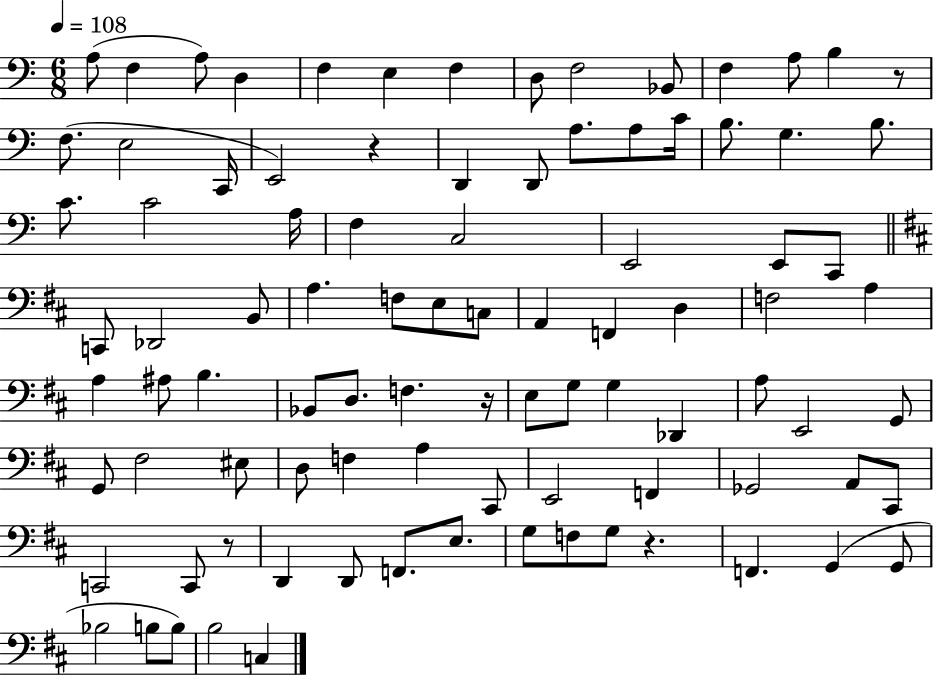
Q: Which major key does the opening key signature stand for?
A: C major